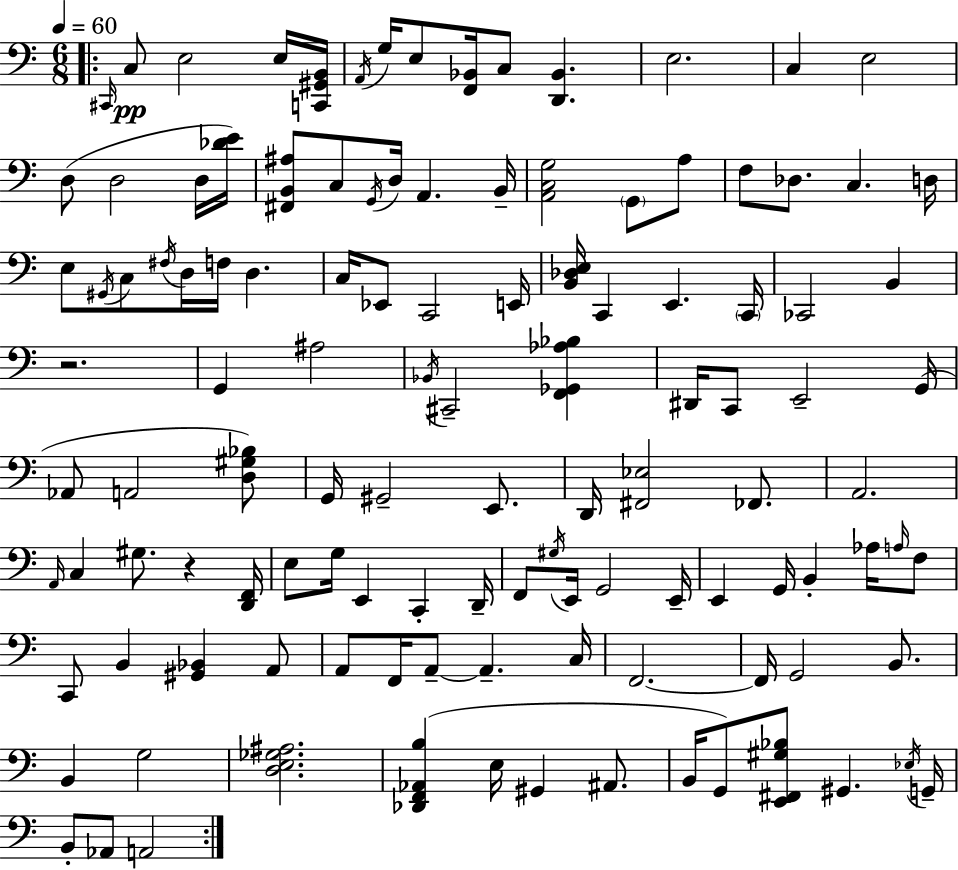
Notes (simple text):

{C#2/s} C3/e E3/h E3/s [C2,G#2,B2]/s {A2/s} G3/s E3/e [F2,Bb2]/s C3/e [D2,Bb2]/q. E3/h. C3/q E3/h D3/e D3/h D3/s [Db4,E4]/s [F#2,B2,A#3]/e C3/e {G2/s} D3/s A2/q. B2/s [A2,C3,G3]/h G2/e A3/e F3/e Db3/e. C3/q. D3/s E3/e {G#2/s} C3/e {F#3/s} D3/s F3/s D3/q. C3/s Eb2/e C2/h E2/s [B2,Db3,E3]/s C2/q E2/q. C2/s Cb2/h B2/q R/h. G2/q A#3/h {Bb2/s} C#2/h [F2,Gb2,Ab3,Bb3]/q D#2/s C2/e E2/h G2/s Ab2/e A2/h [D3,G#3,Bb3]/e G2/s G#2/h E2/e. D2/s [F#2,Eb3]/h Fb2/e. A2/h. {A2/s} C3/q G#3/e. R/q [D2,F2]/s E3/e G3/s E2/q C2/q D2/s F2/e {G#3/s} E2/s G2/h E2/s E2/q G2/s B2/q Ab3/s {A3/s} F3/e C2/e B2/q [G#2,Bb2]/q A2/e A2/e F2/s A2/e A2/q. C3/s F2/h. F2/s G2/h B2/e. B2/q G3/h [D3,E3,Gb3,A#3]/h. [Db2,F2,Ab2,B3]/q E3/s G#2/q A#2/e. B2/s G2/e [E2,F#2,G#3,Bb3]/e G#2/q. {Eb3/s} G2/s B2/e Ab2/e A2/h